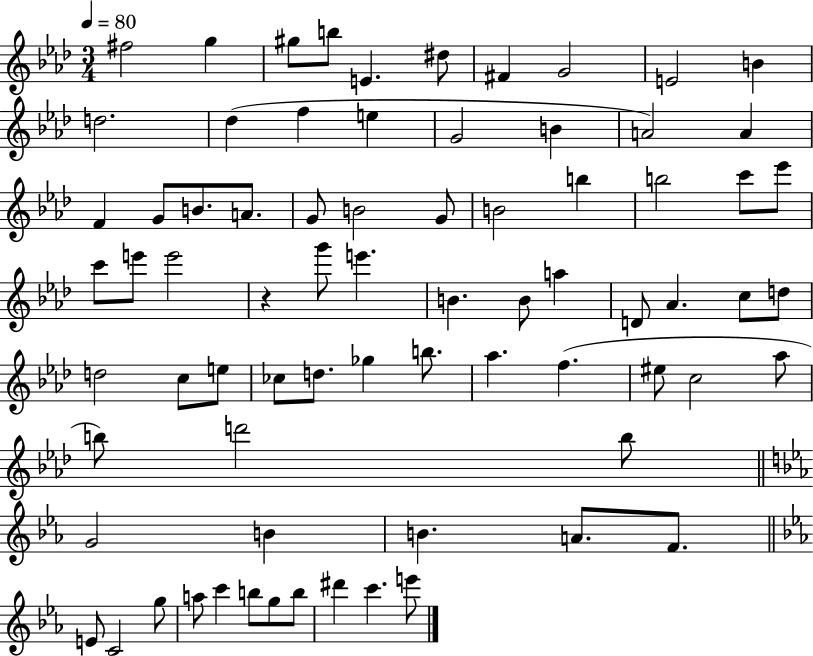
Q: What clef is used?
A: treble